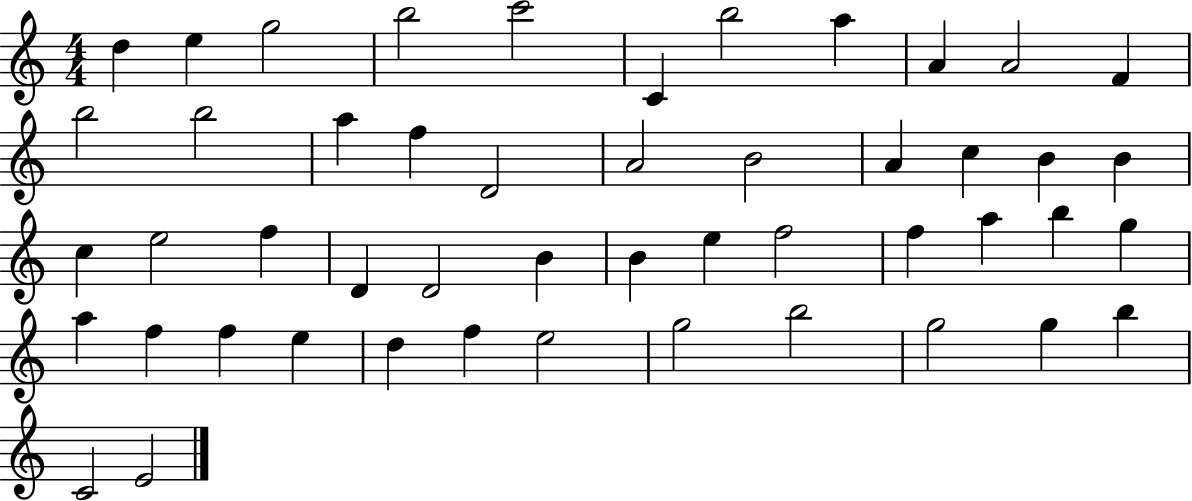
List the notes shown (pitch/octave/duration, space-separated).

D5/q E5/q G5/h B5/h C6/h C4/q B5/h A5/q A4/q A4/h F4/q B5/h B5/h A5/q F5/q D4/h A4/h B4/h A4/q C5/q B4/q B4/q C5/q E5/h F5/q D4/q D4/h B4/q B4/q E5/q F5/h F5/q A5/q B5/q G5/q A5/q F5/q F5/q E5/q D5/q F5/q E5/h G5/h B5/h G5/h G5/q B5/q C4/h E4/h